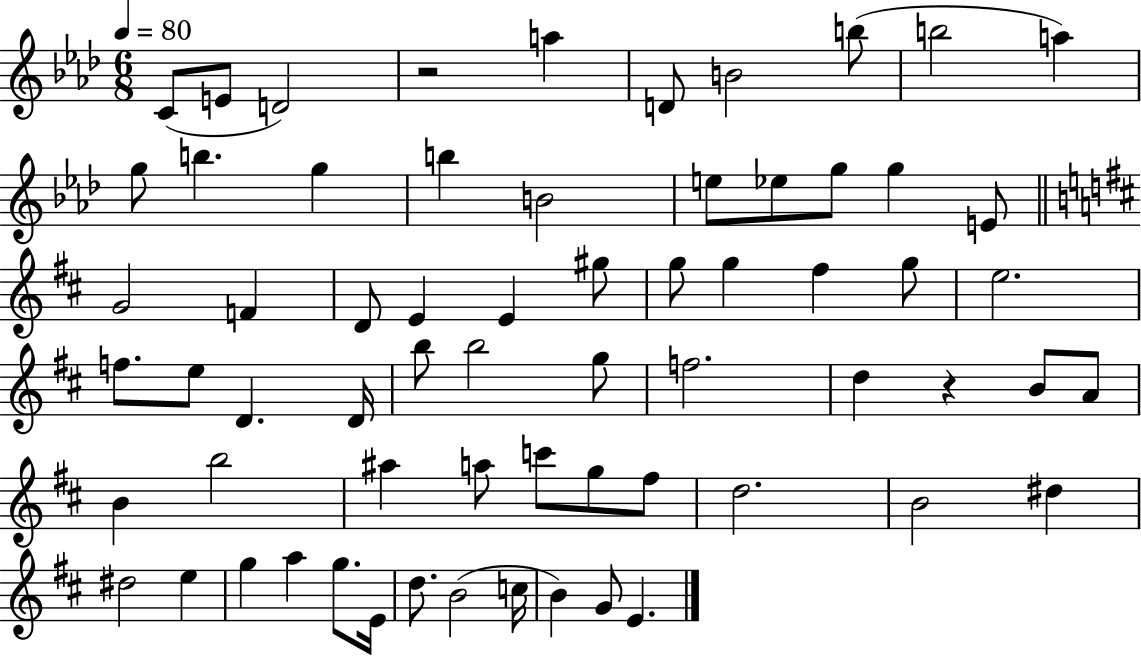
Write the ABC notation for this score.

X:1
T:
M:6/8
L:1/8
Q:1/4=80
K:Ab
(C =E =D4) | z4 =a2 | =D =B4 (=b | =b4 =a2) |
g =b3 g2 | =b2 =B4 | =e _e g g2 =E ||
K:D
G4 =F2 | D E2 E2 ^g | g g2 f2 g | e6 |
=f3/2 e D3 D/2 | b b4 g | =f6 | d2 z2 B A |
B2 b4 | ^a2 =a =c' g f | d6 | B4 ^d2 |
^d4 e2 | g2 a2 g3/2 E/2 | d3/2 (B4 =c/2 | B2) G E3 |]